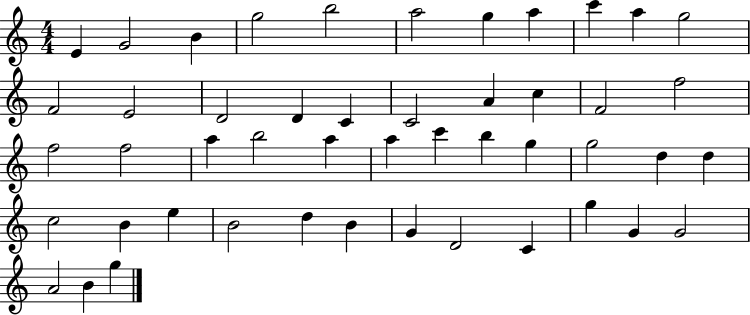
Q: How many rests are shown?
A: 0